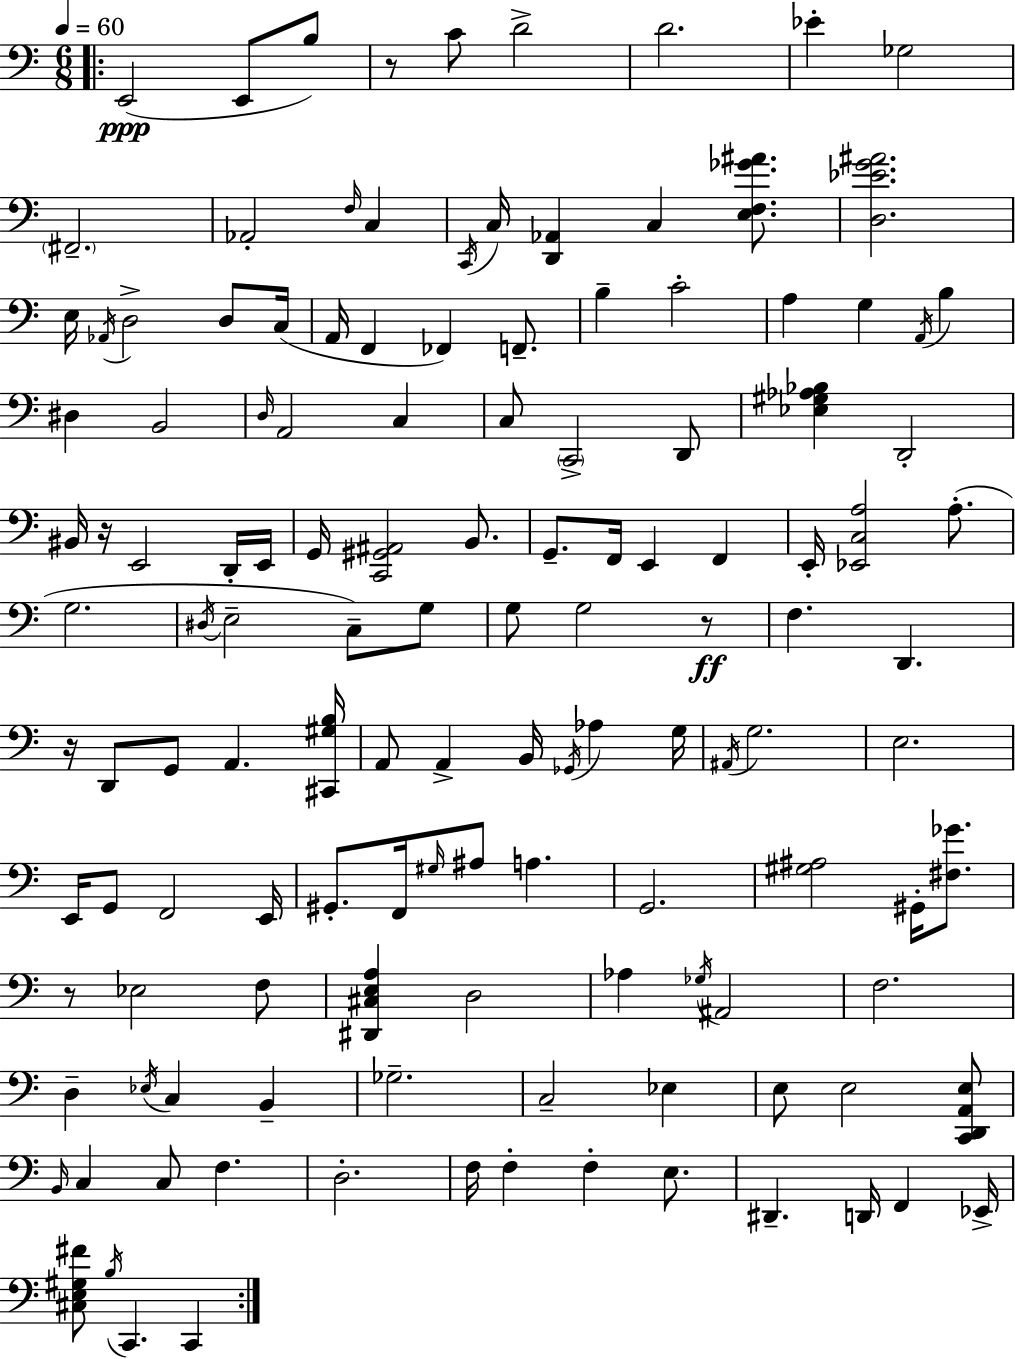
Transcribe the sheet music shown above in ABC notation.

X:1
T:
M:6/8
L:1/8
Q:1/4=60
K:Am clef=bass
|: (!ppp!E,,4 E,, B,) | z C !accent!D4 | D6 | ._E2 _G,4 |
!tenuto!^F,,6 | ._A,,4 {F,/2} C,2 | {/C,,/2} C,/2 [D,,_A,,]2 C,2 [E,F,_G^A]3/2 | [D,_EG^A]6 |
E,/2 {/_A,,/2} !accent!D,4 D, (C,/2 | A,,/2 F,,2 _F,,2) !tenuto!=F,,3/2 | !tenuto!B,2 .C4 | A,2 G,2 {/A,,/2} B,2 |
^D,2 B,,4 | {D,/2} A,,4 C,2 | C, !accent!C,,4 D,, | [_E,^G,_A,_B,]2 .D,,4 |
^B,,/2 z/2 E,,4 .D,,/2 E,,/2 | G,,/2 [C,,^G,,^A,,]4 B,,3/2 | !tenuto!G,,3/2 F,,/2 E,,2 F,,2 | .E,,/2 [_E,,C,A,]4 (.A,3/2 |
G,6 | {/^D,/2} !tenuto!E,4 !tenuto!C,) G, | G, G,4 !ff!z | F,3 D,,3 |
z/2 D,, G,, A,,3 [^C,,^G,B,]/2 | A,, !accent!A,,2 B,,/2 {/_G,,/2} _A,2 =G,/2 | {/^A,,/2} G,6 | E,6 |
E,,/2 G,, F,,4 E,,/2 | .^G,,3/2 F,,/2 {^G,/2} ^A, =A,3 | G,,6 | [^G,^A,]4 .^G,,/2 [^F,_G]3/2 |
z _E,4 F, | [^D,,^C,E,A,]2 =D,4 | _A,2 {/_G,/2} ^A,,4 | F,6 |
!tenuto!D,2 {/_E,/2} C,2 !tenuto!B,,2 | !tenuto!_G,6 | !tenuto!C,4 _E,2 | E, E,4 [C,,D,,A,,E,] |
{B,,/2} C,2 C, F,3 | .D,6 | F,/2 .F,2 .F,2 E,3/2 | !tenuto!^D,,3 =D,,/2 F,,2 !accent!_E,,/2 |
[^C,E,^G,^F] {/B,/2} =C,,3 =C,,2 :|